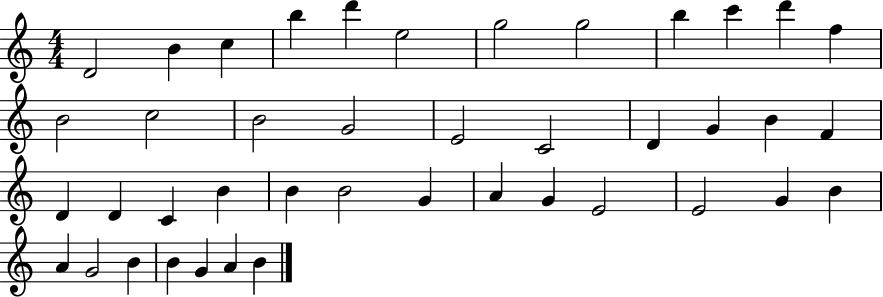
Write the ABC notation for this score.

X:1
T:
M:4/4
L:1/8
K:C
D4 B2 c2 | b2 d'2 e4 | g4 g4 | b2 c'2 d'2 f2 |
B4 c4 | B4 G4 | E4 C4 | D2 G2 B2 F2 |
D2 D2 C2 B2 | B2 B4 G2 | A2 G2 E4 | E4 G2 B2 |
A2 G4 B2 | B2 G2 A2 B2 |]